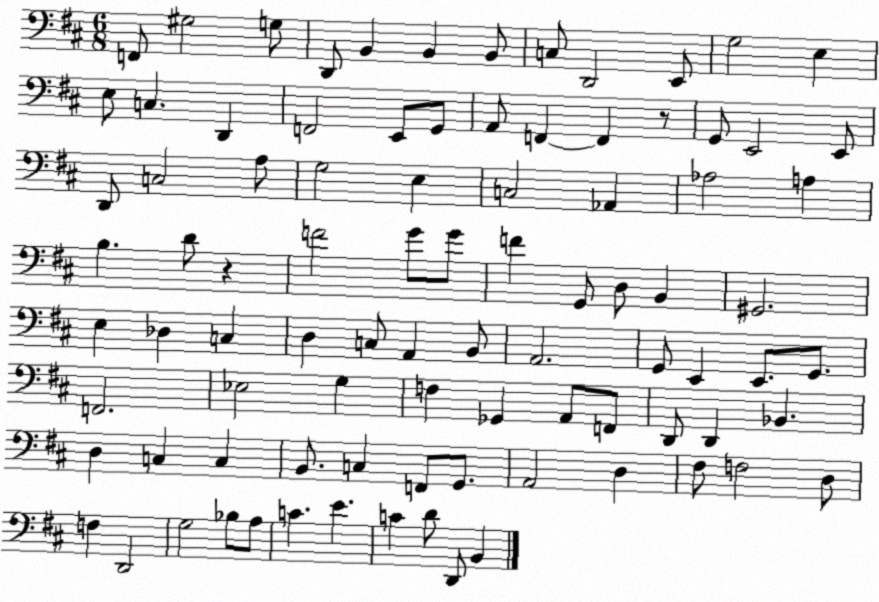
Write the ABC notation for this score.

X:1
T:
M:6/8
L:1/8
K:D clef=bass
=F,, ^G,4 =G, | D,, B,,2 B,,2 B,, | =C, D,,4 E,, | G,4 E,2 |
E, =C,3 D,,2 | =F,,4 E,, G,, | A,, =F,,2- =F,,2 z | G,, E,,4 E,, |
D,, =C,4 A, | G,4 E,2 | =C,4 _A,,2 | _A,4 =A,2 |
B,3 D z2 | =F4 G G | =F2 G,, D, B,,2 | ^G,,6 |
E,2 _D,2 =C,2 | D,2 =C, A,,2 B,, | A,,6 | G,, E,,2 E,,3/2 G,,3/2 |
=F,,6 | _E,4 G,2 | =F,2 _G,,2 A,, =F,, | D,, D,,2 _B,,3 |
D,2 =C,2 =C,2 | B,,3/2 =C,2 =F,, G,,3/2 | A,,4 D,2 | F, =F,4 D, |
=F,2 D,,4 | G,4 _B, A, | =C3 E3 | =C2 D D,, B,,2 |]